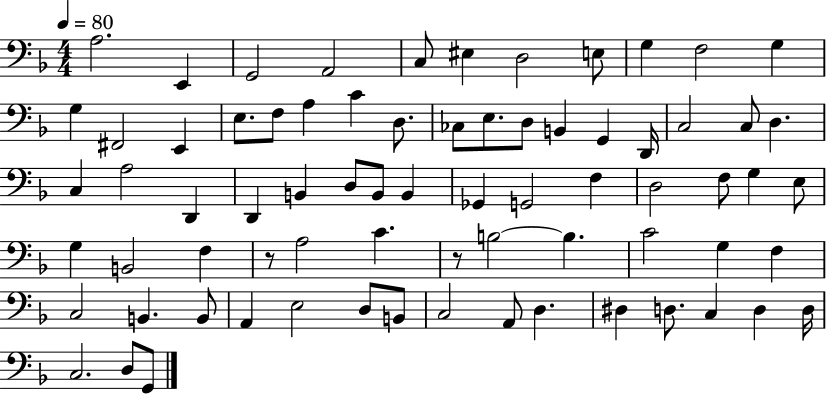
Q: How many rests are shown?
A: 2